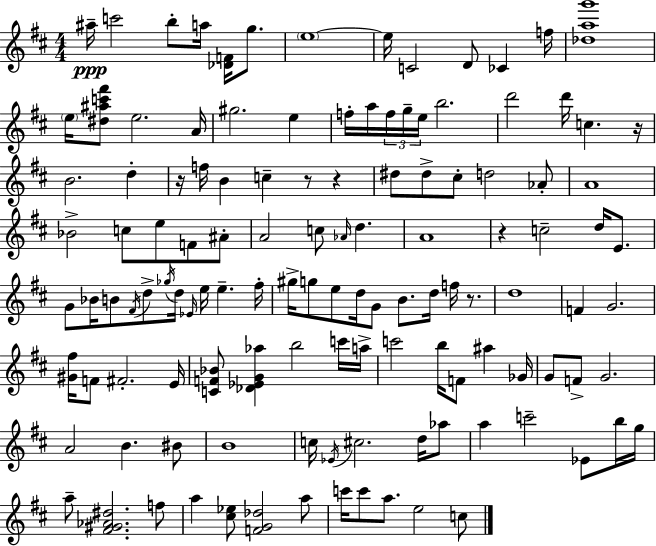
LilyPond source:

{
  \clef treble
  \numericTimeSignature
  \time 4/4
  \key d \major
  ais''16--\ppp c'''2 b''8-. a''16 <des' f'>16 g''8. | \parenthesize e''1~ | e''16 c'2 d'8 ces'4 f''16 | <des'' a'' g'''>1 | \break \parenthesize e''16 <dis'' ais'' c''' fis'''>8 e''2. a'16 | gis''2. e''4 | f''16-. a''16 \tuplet 3/2 { f''16 g''16-- e''16 } b''2. | d'''2 d'''16 c''4. r16 | \break b'2. d''4-. | r16 f''16 b'4 c''4-- r8 r4 | dis''8 dis''8-> cis''8-. d''2 aes'8-. | a'1 | \break bes'2-> c''8 e''8 f'8 ais'8-. | a'2 c''8 \grace { aes'16 } d''4. | a'1 | r4 c''2-- d''16 e'8. | \break g'8 bes'16 b'8 \acciaccatura { fis'16 } d''8-> \acciaccatura { ges''16 } d''16 \grace { ees'16 } e''16 e''4.-- fis''16-. | gis''16-> g''8 e''8 d''16 g'8 b'8. d''16 f''16 r8. | d''1 | f'4 g'2. | \break <gis' fis''>16 f'8 fis'2.-. e'16 | <c' f' bes'>8 <des' ees' g' aes''>4 b''2 c'''16 a''16-> | c'''2 b''16 f'8 ais''4 ges'16 | g'8 f'8-> g'2. | \break a'2 b'4. bis'8 | b'1 | c''16 \acciaccatura { ees'16 } cis''2. d''16 aes''8 | a''4 c'''2-- ees'8 b''16 g''16 | \break a''8-- <fis' gis' aes' dis''>2. f''8 | a''4 <cis'' ees''>8 <f' g' des''>2 a''8 | c'''16 c'''8 a''8. e''2 c''8 | \bar "|."
}